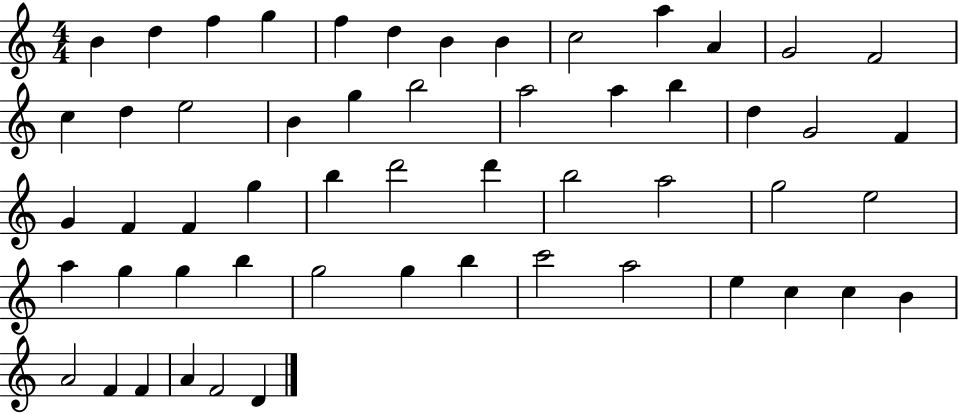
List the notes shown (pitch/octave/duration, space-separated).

B4/q D5/q F5/q G5/q F5/q D5/q B4/q B4/q C5/h A5/q A4/q G4/h F4/h C5/q D5/q E5/h B4/q G5/q B5/h A5/h A5/q B5/q D5/q G4/h F4/q G4/q F4/q F4/q G5/q B5/q D6/h D6/q B5/h A5/h G5/h E5/h A5/q G5/q G5/q B5/q G5/h G5/q B5/q C6/h A5/h E5/q C5/q C5/q B4/q A4/h F4/q F4/q A4/q F4/h D4/q